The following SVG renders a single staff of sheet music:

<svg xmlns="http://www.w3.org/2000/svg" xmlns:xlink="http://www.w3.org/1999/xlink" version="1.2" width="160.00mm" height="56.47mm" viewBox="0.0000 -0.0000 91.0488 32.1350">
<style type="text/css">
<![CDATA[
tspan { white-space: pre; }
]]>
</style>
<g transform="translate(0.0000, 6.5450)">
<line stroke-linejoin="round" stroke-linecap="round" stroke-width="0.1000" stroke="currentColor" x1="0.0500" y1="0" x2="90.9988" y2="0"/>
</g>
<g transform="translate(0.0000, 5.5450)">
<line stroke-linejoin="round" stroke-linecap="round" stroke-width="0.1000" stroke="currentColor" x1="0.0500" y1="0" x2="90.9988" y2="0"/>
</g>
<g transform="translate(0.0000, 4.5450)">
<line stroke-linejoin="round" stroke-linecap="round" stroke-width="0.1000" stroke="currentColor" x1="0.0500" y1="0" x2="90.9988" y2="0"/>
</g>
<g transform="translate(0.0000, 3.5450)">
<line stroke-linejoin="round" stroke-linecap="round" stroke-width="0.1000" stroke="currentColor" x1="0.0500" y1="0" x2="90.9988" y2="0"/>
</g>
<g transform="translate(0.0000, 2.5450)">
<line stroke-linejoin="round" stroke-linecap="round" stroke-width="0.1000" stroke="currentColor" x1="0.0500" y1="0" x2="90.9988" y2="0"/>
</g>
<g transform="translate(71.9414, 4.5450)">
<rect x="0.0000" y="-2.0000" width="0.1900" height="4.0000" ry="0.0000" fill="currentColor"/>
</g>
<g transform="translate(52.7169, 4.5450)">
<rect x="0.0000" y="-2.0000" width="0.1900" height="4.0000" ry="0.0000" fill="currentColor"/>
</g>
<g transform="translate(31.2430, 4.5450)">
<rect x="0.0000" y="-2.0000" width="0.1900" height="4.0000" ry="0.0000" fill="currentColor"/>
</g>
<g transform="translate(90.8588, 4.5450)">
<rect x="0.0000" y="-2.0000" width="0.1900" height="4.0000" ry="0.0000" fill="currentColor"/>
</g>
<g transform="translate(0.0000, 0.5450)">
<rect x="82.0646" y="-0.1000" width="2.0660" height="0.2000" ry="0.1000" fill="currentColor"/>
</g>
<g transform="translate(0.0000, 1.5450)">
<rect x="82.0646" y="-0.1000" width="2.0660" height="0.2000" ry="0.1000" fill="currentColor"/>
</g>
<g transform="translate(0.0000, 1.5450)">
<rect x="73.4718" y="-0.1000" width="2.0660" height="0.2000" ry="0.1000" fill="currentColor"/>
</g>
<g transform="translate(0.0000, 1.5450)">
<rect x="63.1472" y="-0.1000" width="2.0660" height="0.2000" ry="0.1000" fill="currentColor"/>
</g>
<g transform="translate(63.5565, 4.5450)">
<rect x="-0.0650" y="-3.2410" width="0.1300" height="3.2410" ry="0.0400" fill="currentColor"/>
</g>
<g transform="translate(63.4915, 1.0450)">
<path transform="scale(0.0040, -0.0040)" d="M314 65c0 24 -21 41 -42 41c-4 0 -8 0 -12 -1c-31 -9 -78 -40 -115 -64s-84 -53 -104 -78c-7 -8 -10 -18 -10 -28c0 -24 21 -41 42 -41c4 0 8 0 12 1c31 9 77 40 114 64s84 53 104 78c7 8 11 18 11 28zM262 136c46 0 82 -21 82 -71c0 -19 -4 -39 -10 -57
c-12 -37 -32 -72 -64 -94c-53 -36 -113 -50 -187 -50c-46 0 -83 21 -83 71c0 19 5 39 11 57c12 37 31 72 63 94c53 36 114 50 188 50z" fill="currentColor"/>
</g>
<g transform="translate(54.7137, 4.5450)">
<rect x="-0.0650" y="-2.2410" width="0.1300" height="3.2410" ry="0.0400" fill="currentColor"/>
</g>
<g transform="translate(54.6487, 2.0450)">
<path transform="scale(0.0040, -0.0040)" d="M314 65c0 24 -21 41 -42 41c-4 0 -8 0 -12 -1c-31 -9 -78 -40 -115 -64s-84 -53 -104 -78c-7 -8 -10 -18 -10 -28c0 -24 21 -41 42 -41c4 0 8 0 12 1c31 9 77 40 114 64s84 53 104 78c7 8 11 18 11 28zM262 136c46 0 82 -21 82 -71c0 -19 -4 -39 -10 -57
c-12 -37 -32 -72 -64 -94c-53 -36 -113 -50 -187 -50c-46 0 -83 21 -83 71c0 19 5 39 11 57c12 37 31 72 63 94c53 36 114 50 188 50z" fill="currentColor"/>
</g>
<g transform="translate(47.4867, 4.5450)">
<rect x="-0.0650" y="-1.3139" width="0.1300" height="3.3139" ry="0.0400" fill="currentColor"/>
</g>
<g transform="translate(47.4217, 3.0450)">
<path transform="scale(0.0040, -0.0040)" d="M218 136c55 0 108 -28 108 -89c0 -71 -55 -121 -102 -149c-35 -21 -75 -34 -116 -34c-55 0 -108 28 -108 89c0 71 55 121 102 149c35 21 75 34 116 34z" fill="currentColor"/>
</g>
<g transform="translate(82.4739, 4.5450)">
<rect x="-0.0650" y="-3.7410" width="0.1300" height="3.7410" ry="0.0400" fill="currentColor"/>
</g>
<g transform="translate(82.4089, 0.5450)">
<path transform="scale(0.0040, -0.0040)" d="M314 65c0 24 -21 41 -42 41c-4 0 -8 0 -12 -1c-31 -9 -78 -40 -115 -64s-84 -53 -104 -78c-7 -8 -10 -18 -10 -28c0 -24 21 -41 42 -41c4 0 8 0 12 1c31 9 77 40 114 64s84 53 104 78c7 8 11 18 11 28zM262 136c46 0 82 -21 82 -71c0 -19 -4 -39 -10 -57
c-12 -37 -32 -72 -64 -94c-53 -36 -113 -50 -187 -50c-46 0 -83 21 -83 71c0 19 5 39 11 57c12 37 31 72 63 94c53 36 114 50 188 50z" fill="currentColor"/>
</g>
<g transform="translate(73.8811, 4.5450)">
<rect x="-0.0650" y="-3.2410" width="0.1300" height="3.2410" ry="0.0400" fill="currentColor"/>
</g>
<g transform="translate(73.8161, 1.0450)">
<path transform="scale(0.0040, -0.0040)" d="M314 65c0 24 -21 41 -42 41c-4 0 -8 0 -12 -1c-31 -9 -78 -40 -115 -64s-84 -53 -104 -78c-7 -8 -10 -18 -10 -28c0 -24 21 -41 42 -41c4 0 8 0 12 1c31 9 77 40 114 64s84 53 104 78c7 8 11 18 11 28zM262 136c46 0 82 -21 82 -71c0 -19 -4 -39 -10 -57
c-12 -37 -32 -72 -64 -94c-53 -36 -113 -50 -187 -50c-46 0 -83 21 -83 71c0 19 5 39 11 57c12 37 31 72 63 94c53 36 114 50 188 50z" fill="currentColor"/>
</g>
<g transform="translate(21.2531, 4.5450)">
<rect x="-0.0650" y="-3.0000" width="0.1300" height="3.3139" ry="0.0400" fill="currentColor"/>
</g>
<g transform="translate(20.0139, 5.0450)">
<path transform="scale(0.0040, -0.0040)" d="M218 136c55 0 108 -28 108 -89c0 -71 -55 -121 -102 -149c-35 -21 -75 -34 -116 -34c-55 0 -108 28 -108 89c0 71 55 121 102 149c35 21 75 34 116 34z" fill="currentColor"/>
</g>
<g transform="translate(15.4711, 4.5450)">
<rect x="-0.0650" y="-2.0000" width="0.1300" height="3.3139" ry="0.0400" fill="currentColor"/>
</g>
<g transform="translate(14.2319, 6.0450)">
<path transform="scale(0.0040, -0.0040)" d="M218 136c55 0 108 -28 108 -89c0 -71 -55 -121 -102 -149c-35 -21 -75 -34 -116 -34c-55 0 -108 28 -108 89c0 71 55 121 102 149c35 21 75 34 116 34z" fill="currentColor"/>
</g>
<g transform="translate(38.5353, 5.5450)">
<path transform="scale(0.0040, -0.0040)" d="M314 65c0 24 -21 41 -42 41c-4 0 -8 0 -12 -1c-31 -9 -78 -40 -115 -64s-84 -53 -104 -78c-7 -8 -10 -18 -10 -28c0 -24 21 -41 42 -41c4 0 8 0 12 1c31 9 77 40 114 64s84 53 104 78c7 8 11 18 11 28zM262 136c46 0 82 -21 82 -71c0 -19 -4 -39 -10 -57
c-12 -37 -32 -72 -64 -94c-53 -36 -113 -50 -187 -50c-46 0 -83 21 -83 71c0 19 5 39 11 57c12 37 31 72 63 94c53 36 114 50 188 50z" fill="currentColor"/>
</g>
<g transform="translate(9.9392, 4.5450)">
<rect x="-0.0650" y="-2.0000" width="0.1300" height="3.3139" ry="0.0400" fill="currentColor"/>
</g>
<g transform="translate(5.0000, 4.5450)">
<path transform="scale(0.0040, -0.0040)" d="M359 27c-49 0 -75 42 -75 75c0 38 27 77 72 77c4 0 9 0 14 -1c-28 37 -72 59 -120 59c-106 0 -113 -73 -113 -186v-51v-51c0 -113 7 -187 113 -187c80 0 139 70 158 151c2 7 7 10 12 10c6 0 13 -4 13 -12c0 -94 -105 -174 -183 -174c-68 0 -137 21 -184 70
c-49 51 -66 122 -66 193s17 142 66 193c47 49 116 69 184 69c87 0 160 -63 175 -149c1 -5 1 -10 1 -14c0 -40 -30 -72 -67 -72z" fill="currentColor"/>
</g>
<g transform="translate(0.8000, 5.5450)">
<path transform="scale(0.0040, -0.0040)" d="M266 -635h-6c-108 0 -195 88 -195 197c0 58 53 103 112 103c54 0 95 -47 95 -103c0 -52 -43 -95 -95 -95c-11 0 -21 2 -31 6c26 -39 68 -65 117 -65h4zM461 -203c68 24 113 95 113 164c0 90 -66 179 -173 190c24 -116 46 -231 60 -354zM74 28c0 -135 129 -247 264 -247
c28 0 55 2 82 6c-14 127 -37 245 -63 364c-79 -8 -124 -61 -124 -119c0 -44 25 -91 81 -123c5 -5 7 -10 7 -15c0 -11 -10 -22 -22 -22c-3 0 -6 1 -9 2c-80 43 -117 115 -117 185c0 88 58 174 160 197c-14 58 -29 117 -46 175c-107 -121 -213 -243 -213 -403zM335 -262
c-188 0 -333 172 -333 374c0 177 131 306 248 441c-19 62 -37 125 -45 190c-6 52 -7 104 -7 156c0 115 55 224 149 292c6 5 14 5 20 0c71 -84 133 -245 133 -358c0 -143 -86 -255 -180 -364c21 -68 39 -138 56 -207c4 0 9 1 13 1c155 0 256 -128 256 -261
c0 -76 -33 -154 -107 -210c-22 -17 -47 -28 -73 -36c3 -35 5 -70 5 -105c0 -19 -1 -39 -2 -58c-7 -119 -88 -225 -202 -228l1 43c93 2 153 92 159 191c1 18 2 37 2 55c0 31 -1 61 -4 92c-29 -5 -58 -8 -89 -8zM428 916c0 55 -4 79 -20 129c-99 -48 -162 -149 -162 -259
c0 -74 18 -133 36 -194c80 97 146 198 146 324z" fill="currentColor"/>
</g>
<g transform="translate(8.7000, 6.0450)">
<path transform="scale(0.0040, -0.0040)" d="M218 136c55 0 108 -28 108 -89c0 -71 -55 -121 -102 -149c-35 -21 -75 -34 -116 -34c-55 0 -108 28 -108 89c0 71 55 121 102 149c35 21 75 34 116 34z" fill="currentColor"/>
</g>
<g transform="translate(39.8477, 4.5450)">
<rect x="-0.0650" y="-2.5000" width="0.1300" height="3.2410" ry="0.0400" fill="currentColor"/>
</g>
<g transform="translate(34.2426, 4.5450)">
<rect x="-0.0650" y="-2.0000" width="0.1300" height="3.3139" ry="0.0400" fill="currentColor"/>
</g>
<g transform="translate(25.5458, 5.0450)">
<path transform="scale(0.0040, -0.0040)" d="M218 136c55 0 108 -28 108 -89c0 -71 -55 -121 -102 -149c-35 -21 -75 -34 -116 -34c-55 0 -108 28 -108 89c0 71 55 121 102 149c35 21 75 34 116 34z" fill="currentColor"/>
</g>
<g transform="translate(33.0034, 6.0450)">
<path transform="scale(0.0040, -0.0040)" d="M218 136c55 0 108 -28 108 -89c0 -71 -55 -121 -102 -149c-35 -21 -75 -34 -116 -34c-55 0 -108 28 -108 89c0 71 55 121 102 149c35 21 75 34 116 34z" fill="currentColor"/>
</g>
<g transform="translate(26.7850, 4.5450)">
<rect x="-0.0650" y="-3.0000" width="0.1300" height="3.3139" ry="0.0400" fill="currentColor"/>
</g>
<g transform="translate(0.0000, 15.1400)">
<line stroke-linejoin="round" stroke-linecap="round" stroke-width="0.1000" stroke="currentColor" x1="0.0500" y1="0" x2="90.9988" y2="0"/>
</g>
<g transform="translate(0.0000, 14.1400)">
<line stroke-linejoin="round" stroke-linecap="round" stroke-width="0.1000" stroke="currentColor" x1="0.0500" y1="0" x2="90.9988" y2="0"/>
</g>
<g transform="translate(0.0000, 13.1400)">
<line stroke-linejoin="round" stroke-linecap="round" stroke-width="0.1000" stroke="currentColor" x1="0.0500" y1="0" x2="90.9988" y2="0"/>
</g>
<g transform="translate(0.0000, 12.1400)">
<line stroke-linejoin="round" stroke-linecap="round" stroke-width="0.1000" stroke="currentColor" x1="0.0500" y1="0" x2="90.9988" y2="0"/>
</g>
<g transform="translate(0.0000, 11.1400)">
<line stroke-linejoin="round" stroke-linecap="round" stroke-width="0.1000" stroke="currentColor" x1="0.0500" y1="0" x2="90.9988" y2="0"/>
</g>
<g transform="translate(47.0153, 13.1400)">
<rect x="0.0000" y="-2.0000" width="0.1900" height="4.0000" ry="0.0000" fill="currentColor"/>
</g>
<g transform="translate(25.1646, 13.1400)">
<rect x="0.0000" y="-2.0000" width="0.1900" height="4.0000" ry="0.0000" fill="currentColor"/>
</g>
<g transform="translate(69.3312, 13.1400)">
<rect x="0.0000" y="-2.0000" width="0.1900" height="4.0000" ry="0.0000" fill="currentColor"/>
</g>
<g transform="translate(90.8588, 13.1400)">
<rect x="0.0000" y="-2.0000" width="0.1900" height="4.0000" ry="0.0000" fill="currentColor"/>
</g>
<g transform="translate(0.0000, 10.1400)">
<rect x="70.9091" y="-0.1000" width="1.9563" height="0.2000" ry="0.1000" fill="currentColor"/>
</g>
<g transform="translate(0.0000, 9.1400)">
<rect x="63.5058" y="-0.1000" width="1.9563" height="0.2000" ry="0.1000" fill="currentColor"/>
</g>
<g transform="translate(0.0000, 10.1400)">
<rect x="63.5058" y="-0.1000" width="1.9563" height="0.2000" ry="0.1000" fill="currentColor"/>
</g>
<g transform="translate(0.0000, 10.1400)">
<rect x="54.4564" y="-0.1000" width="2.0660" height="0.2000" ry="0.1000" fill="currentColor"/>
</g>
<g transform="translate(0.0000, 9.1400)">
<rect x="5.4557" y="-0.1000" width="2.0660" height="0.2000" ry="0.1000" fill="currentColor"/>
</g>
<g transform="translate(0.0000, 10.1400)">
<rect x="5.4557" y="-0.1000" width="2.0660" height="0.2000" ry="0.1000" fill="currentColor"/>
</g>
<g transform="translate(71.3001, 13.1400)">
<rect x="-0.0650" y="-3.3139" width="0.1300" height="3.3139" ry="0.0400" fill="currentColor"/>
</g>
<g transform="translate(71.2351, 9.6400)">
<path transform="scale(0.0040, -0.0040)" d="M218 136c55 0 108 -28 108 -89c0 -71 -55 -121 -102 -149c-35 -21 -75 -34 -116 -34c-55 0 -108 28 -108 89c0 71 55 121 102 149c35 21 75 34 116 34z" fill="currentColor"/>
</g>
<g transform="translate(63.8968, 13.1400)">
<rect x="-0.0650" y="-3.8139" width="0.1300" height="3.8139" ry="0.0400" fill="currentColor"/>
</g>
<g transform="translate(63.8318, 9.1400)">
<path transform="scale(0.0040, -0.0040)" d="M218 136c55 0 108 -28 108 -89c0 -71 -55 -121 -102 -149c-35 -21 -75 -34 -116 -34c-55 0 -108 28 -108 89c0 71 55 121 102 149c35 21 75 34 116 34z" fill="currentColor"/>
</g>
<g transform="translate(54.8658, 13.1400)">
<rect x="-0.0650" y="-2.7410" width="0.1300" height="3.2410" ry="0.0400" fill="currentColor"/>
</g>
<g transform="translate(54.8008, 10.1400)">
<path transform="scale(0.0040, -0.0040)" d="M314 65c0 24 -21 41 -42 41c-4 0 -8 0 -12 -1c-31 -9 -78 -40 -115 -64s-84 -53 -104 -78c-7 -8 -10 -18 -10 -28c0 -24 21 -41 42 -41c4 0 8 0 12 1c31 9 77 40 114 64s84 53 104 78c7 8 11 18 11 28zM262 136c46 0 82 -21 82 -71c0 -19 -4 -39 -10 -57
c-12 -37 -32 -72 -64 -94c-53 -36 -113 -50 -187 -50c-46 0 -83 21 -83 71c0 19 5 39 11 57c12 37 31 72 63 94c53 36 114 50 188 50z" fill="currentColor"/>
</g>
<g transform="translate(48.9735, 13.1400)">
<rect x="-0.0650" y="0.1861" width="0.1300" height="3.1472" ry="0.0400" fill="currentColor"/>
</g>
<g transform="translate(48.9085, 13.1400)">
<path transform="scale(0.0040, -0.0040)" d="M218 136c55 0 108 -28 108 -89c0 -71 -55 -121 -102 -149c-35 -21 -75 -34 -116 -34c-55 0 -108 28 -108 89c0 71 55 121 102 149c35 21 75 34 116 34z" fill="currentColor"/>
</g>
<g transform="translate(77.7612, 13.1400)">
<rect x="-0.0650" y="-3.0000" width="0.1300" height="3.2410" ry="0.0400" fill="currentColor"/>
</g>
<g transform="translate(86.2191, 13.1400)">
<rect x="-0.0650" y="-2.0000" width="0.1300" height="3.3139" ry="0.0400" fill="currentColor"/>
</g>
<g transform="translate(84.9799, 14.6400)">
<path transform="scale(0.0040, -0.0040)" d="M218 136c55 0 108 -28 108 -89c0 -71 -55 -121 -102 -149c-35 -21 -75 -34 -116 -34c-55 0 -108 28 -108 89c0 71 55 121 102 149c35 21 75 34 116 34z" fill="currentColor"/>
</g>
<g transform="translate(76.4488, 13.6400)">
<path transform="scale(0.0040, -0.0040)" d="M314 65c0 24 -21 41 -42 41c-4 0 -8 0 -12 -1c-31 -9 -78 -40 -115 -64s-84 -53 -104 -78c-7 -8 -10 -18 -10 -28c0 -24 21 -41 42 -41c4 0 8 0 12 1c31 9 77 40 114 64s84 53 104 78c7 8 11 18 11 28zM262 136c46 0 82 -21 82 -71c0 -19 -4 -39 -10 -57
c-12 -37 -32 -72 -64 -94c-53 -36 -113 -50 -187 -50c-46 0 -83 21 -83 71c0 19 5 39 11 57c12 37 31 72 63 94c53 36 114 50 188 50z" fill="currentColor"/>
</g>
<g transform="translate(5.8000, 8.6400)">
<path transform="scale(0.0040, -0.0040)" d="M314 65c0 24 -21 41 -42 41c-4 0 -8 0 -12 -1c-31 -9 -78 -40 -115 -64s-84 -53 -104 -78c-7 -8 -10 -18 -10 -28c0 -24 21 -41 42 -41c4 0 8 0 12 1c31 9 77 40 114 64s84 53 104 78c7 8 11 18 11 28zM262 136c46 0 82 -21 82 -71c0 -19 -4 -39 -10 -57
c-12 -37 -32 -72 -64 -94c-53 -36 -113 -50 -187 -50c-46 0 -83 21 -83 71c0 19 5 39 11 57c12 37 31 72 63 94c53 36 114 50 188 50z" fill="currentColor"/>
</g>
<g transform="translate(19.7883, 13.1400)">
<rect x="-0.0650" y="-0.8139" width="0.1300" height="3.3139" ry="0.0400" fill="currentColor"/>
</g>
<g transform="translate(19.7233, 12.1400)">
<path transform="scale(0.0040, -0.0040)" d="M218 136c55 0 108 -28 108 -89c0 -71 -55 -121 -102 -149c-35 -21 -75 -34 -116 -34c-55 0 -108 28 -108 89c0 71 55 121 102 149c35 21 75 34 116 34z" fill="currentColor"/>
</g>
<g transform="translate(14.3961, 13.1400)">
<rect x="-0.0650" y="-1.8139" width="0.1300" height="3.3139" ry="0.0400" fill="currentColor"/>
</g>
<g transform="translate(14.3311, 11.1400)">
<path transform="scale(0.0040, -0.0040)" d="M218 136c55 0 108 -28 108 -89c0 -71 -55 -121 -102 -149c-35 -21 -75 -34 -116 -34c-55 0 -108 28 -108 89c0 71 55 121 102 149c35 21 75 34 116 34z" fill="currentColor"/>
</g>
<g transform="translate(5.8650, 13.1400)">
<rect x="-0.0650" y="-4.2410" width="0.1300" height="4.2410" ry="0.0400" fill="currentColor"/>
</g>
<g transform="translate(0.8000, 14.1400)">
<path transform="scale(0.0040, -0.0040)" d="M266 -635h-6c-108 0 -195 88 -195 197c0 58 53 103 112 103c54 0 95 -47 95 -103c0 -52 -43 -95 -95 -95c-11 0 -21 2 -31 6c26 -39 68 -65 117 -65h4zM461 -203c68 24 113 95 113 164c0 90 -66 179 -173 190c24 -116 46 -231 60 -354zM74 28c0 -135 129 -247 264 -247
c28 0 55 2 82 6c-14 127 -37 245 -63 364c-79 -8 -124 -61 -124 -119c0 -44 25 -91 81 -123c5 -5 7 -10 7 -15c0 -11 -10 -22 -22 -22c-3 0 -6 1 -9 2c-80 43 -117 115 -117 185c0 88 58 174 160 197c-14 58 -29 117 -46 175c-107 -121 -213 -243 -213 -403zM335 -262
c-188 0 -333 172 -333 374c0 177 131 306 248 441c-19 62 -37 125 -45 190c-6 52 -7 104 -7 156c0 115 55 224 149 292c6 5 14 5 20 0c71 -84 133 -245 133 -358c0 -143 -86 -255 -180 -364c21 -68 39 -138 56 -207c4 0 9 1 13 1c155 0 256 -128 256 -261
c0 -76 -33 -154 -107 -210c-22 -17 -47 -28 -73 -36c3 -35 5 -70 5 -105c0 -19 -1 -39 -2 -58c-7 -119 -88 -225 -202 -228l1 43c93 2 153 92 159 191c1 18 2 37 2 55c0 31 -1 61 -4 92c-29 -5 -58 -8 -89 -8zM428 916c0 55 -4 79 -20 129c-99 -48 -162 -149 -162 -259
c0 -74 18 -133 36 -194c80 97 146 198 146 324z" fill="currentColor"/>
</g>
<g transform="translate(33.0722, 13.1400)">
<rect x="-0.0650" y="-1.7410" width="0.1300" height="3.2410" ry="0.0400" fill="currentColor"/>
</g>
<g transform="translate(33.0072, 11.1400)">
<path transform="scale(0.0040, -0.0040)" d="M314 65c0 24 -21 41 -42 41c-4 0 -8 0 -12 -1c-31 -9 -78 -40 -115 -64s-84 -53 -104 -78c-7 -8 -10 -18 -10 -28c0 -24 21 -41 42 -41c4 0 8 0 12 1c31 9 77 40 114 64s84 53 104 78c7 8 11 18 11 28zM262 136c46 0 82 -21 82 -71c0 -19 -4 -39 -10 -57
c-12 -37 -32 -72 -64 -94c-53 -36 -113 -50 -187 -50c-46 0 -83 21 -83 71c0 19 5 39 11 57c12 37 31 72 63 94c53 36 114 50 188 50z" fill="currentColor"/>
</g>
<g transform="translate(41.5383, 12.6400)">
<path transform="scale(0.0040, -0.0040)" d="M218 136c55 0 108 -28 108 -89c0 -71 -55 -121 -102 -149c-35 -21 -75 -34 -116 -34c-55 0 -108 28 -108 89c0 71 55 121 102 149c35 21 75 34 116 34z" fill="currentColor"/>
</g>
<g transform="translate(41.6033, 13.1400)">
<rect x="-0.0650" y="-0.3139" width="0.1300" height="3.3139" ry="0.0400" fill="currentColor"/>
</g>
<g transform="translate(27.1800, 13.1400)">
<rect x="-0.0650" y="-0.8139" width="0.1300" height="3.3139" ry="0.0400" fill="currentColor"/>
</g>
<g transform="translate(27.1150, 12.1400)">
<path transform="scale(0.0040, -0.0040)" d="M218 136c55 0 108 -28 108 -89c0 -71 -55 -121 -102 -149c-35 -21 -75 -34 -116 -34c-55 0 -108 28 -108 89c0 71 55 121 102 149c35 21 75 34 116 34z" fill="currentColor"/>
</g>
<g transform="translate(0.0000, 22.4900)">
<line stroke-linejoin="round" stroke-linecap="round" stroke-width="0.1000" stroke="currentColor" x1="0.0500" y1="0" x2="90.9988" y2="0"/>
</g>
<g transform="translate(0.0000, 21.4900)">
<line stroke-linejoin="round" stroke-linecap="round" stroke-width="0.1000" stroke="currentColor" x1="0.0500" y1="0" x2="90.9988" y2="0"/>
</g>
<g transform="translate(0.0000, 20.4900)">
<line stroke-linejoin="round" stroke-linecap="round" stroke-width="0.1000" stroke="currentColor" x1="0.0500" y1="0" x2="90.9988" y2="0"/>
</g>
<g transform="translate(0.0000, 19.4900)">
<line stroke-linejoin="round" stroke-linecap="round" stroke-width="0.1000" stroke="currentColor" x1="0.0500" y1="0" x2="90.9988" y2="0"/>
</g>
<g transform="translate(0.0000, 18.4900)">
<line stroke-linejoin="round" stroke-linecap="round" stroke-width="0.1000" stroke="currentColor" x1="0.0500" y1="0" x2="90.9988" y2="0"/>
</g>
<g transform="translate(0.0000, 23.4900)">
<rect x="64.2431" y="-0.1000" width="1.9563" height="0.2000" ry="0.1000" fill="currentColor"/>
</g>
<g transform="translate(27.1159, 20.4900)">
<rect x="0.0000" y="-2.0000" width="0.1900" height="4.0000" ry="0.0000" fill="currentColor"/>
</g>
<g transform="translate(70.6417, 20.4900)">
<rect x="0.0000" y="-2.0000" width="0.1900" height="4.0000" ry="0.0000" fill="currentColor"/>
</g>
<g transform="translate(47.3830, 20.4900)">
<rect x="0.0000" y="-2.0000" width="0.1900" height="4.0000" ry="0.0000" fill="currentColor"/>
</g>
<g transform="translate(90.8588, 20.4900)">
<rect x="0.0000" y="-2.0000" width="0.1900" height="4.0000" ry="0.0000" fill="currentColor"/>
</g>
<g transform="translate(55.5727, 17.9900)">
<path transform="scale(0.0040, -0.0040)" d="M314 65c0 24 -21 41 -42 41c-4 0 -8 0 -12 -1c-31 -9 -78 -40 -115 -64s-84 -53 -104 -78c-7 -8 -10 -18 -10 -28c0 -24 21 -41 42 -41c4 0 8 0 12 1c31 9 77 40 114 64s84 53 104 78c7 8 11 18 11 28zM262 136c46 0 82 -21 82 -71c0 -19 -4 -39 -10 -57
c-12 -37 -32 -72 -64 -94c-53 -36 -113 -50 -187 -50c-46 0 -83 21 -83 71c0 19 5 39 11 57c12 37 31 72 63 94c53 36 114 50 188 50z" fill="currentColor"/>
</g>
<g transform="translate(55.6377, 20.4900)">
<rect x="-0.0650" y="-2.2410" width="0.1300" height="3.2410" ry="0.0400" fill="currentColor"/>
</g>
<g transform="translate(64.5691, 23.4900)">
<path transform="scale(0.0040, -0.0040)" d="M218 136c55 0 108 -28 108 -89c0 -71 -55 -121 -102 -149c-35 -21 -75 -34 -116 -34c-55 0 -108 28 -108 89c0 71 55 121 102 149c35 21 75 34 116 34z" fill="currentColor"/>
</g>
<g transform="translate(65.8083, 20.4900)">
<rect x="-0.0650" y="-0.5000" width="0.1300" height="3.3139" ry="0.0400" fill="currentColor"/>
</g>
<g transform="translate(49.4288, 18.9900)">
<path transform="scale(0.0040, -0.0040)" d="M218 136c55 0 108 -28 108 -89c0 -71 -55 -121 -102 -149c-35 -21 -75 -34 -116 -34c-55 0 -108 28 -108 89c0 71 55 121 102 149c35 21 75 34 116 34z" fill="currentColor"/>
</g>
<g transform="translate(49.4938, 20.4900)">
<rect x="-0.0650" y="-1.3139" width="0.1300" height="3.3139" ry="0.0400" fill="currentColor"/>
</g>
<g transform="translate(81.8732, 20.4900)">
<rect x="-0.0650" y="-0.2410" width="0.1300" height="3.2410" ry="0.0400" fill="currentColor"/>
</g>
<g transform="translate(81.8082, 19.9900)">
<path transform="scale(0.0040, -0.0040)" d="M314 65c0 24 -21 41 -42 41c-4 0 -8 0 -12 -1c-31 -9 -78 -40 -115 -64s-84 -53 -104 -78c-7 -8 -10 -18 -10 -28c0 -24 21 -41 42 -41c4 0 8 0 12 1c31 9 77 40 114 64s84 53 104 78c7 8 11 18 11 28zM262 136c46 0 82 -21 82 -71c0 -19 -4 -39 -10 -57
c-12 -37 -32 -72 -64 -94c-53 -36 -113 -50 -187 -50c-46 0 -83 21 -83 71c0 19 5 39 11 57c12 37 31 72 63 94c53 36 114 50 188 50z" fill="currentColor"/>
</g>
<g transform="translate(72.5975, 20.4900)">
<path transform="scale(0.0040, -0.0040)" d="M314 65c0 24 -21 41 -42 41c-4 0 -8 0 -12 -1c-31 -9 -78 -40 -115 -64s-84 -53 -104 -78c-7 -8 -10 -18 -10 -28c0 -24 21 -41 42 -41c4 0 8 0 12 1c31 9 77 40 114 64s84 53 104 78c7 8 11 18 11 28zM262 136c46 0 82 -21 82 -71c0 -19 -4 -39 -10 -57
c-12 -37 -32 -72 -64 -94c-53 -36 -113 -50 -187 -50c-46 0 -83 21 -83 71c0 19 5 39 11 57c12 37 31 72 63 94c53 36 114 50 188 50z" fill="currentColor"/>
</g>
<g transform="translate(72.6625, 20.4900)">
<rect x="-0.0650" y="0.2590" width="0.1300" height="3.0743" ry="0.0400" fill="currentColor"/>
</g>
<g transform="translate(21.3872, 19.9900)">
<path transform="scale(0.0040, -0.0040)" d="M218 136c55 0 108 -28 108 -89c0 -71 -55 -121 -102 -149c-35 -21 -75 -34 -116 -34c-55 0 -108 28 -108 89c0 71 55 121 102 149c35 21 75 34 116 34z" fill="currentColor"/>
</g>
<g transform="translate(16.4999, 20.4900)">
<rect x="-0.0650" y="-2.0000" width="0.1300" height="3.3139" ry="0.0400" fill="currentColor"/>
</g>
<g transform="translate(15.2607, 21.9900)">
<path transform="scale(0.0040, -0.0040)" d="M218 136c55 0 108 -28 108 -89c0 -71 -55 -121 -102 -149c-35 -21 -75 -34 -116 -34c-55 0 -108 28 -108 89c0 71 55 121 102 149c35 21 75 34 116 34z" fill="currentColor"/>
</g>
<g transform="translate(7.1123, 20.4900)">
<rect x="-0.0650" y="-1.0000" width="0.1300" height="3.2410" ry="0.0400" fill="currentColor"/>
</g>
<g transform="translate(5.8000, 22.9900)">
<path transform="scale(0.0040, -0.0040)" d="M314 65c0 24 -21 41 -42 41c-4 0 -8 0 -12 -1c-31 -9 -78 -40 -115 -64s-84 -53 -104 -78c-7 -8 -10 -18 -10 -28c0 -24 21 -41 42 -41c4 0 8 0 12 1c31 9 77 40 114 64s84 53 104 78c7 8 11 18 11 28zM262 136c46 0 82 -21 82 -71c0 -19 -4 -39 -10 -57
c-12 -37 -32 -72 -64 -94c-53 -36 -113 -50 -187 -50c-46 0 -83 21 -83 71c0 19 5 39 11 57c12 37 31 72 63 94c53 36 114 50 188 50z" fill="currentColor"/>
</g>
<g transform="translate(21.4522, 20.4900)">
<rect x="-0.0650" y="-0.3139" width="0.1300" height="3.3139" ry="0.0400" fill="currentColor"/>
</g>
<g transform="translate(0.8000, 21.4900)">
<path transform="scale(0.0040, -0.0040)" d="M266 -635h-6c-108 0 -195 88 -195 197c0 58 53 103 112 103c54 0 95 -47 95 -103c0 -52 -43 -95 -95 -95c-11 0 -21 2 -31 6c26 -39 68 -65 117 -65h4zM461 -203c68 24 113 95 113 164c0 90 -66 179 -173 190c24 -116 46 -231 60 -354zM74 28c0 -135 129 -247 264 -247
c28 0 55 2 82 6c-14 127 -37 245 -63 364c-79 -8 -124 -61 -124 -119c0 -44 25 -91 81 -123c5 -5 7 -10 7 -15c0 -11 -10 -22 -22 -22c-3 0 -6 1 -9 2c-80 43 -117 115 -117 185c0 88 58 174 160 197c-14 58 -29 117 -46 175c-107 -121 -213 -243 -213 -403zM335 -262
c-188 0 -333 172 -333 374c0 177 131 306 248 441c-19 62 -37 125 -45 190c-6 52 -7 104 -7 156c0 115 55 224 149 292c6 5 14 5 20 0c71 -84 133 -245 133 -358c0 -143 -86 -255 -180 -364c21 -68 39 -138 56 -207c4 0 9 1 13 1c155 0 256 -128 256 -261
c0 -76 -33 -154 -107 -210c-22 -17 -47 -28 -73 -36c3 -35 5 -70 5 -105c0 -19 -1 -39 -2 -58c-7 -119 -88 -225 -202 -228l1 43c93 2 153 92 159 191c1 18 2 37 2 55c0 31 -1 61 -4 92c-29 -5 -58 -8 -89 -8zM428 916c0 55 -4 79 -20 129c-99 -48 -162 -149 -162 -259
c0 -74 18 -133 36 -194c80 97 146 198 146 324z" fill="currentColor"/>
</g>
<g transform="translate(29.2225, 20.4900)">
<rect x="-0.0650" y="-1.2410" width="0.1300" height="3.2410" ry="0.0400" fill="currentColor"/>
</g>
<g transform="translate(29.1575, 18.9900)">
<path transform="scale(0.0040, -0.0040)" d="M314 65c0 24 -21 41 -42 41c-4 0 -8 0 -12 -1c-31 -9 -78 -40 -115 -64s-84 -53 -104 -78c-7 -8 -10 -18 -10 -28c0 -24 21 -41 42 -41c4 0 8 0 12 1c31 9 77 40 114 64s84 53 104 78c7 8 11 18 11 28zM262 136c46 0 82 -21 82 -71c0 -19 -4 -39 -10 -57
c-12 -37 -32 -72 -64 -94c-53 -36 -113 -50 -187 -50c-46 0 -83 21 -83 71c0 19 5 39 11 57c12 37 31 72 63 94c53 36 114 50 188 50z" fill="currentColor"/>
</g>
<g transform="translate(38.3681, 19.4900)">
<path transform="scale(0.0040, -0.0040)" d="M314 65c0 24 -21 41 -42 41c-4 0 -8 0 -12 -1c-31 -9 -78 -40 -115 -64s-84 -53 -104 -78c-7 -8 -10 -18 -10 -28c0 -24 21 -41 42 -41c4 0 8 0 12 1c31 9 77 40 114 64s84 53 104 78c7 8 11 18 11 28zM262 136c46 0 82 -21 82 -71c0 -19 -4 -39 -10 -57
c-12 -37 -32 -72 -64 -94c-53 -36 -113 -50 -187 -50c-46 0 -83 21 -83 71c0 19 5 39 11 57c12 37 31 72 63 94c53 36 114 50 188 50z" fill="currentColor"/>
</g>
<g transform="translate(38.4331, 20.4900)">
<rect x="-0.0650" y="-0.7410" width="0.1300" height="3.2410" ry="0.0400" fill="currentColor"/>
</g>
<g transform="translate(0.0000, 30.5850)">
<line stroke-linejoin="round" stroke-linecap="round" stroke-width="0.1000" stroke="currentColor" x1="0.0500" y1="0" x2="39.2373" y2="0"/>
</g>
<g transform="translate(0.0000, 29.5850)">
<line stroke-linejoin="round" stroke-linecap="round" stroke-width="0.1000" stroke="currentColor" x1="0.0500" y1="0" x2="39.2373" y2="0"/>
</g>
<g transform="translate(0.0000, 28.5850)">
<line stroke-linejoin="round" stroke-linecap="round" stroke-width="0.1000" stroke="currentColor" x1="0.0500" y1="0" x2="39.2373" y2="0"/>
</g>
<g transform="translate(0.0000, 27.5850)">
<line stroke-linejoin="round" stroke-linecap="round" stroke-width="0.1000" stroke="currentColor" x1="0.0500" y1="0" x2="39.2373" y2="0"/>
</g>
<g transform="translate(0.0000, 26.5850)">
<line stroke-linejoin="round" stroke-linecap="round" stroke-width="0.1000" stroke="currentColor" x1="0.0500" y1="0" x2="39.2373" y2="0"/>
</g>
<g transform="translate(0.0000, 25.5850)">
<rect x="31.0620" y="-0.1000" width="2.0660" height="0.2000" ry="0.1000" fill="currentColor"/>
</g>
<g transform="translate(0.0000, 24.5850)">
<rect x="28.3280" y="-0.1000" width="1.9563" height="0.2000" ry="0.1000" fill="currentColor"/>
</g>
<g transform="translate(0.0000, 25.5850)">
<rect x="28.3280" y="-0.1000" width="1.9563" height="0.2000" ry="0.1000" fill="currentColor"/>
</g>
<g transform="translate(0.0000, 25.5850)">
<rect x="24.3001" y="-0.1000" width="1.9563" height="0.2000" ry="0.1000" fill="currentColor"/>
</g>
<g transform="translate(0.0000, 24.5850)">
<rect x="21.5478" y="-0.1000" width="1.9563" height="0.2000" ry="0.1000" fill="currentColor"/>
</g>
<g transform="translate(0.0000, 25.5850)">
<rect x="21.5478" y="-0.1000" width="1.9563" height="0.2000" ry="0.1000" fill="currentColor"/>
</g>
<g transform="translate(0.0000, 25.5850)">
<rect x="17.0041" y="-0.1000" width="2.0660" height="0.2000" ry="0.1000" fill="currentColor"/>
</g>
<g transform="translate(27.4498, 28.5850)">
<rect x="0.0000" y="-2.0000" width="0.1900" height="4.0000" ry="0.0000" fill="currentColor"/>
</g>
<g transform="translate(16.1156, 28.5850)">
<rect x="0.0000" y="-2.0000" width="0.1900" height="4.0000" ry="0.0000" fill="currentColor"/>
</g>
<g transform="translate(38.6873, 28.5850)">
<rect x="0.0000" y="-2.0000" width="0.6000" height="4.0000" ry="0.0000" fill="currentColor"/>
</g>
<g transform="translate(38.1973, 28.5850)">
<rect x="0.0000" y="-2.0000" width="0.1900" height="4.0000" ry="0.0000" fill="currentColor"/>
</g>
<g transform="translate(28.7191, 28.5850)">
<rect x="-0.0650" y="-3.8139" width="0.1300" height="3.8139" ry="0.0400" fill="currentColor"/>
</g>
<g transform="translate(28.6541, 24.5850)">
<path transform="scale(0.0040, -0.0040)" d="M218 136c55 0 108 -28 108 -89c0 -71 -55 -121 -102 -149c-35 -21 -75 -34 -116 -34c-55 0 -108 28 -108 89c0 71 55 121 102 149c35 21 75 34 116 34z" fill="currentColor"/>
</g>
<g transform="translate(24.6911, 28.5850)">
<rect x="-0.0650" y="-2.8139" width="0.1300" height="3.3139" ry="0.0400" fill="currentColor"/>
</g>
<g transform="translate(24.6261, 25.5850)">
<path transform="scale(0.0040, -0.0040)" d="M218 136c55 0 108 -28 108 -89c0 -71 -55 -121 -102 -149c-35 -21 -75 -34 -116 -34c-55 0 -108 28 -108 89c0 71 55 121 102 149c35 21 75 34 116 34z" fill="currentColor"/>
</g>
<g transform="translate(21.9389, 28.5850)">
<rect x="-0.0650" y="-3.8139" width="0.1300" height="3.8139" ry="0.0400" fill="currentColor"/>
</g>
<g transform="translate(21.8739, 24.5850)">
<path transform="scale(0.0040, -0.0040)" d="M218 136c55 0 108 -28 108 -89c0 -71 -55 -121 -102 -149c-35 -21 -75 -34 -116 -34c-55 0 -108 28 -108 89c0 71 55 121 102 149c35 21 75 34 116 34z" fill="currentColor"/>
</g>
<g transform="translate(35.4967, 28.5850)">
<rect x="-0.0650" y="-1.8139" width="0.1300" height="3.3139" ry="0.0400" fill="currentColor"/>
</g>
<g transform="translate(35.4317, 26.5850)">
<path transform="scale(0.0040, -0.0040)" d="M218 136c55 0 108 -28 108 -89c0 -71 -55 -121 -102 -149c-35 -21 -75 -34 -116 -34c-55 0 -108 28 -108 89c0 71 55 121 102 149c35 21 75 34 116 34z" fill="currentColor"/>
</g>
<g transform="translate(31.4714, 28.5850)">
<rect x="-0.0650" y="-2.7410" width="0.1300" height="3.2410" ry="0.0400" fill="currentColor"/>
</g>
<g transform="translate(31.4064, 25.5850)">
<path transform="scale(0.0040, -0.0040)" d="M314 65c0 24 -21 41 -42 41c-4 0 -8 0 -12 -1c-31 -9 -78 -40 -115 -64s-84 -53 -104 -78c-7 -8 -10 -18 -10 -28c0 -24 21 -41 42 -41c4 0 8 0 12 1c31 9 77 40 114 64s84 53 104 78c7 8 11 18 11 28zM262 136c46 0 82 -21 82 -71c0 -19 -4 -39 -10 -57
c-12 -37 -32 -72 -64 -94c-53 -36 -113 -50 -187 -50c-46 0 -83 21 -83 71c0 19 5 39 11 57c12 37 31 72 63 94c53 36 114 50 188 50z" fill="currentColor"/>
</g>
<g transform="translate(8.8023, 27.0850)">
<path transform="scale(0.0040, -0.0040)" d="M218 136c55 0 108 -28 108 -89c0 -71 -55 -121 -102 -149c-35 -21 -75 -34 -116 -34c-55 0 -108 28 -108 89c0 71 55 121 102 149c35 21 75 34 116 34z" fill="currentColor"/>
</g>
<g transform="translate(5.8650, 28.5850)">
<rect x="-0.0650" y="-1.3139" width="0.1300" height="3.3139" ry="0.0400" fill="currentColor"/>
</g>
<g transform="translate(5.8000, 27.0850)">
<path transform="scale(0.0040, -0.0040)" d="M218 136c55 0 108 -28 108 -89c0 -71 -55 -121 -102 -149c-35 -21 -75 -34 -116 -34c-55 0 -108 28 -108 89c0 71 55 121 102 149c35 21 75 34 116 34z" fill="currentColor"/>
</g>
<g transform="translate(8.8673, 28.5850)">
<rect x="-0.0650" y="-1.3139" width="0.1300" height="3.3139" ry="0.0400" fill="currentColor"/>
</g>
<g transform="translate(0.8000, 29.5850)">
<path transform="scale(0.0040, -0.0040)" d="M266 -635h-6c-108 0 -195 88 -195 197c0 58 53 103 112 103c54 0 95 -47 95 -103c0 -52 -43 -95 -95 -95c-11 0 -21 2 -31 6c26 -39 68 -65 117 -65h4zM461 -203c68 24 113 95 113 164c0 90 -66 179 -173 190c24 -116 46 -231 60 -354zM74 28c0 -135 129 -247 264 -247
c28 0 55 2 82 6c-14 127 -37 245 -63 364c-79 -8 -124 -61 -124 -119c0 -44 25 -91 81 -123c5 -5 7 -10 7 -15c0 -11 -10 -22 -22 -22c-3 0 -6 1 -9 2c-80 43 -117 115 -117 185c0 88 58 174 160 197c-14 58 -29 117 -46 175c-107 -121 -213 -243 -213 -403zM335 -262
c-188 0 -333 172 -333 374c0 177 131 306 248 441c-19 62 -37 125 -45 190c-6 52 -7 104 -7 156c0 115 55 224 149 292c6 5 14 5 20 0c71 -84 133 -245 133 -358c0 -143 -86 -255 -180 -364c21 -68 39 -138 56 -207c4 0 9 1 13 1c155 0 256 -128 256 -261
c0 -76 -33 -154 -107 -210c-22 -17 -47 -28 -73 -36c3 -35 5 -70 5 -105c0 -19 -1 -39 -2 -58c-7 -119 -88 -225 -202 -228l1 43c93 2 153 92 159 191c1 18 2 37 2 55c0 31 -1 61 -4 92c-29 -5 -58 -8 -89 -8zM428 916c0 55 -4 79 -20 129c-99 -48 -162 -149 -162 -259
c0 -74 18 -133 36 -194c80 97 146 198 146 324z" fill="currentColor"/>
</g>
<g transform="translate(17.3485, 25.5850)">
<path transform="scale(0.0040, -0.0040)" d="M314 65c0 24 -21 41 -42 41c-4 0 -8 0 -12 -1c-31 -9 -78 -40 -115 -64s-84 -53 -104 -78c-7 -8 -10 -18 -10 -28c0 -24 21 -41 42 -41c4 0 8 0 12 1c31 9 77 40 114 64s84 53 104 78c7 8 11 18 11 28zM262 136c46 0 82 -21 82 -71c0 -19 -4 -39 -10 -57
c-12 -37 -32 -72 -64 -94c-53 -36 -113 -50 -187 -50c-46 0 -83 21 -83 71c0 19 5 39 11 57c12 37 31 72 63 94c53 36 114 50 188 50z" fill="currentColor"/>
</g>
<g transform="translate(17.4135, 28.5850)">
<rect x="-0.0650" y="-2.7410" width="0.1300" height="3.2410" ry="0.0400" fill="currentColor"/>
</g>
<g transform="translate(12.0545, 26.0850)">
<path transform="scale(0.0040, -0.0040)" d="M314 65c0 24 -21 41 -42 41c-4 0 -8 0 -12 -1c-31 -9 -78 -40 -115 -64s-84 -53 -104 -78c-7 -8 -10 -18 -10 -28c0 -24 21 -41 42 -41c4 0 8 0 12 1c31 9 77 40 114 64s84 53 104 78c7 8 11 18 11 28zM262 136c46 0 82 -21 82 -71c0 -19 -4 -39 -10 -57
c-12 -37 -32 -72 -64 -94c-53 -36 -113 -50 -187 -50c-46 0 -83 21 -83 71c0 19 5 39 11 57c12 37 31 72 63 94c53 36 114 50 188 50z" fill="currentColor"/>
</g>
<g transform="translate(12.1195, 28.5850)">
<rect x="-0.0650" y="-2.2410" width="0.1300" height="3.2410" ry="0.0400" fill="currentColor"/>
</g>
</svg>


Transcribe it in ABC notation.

X:1
T:
M:C
L:1/8
K:C
F2 F2 A2 A2 | F2 G4 e2 | g4 b4 | b4 c'4 |
d'4 f2 d2 | d2 f4 c2 | B2 a4 c'2 | b2 A4 F2 |
D4 F2 c2 | e4 d4 | e2 g4 C2 | B4 c4 |
e2 e2 g4 | a4 c'2 a2 | c'2 a4 f2 |]